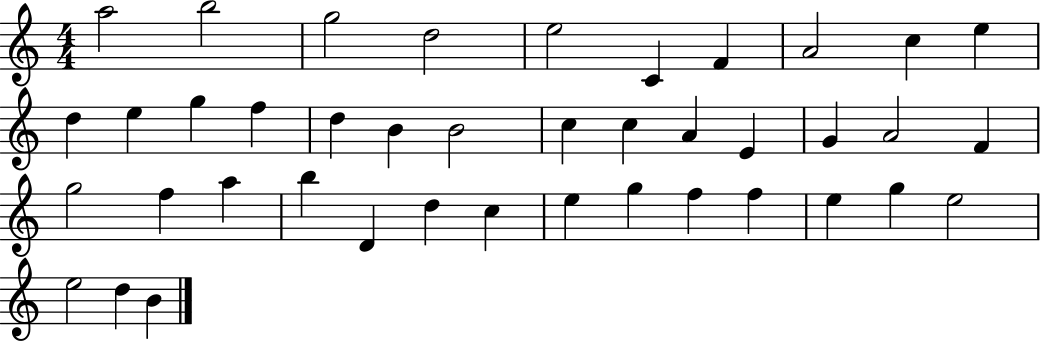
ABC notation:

X:1
T:
M:4/4
L:1/8
K:C
a4 b4 | g4 d4 | e4 C2 F2 | A4 c2 e2 |
d2 e2 g2 f2 | d2 B2 B4 | c2 c2 A2 E2 | G2 A4 F2 |
g4 f2 a2 | b2 D2 d2 c2 | e2 g2 f2 f2 | e2 g2 e4 |
e4 d2 B2 |]